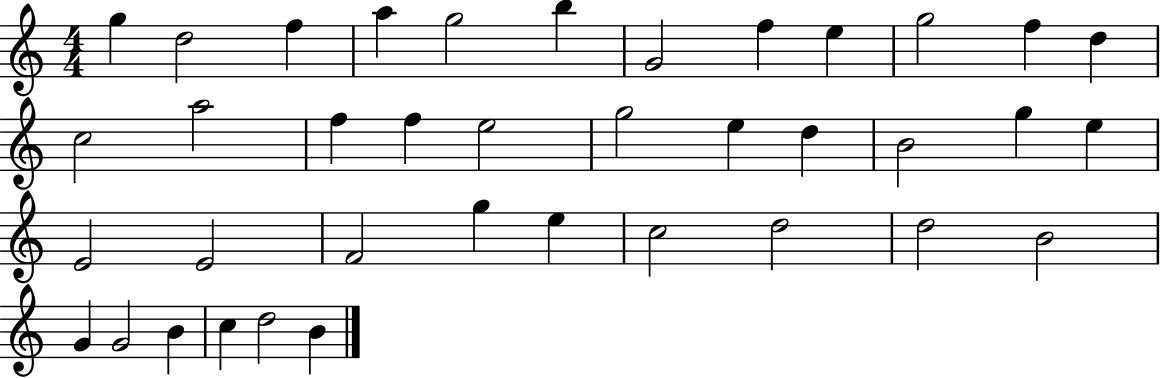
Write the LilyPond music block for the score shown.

{
  \clef treble
  \numericTimeSignature
  \time 4/4
  \key c \major
  g''4 d''2 f''4 | a''4 g''2 b''4 | g'2 f''4 e''4 | g''2 f''4 d''4 | \break c''2 a''2 | f''4 f''4 e''2 | g''2 e''4 d''4 | b'2 g''4 e''4 | \break e'2 e'2 | f'2 g''4 e''4 | c''2 d''2 | d''2 b'2 | \break g'4 g'2 b'4 | c''4 d''2 b'4 | \bar "|."
}